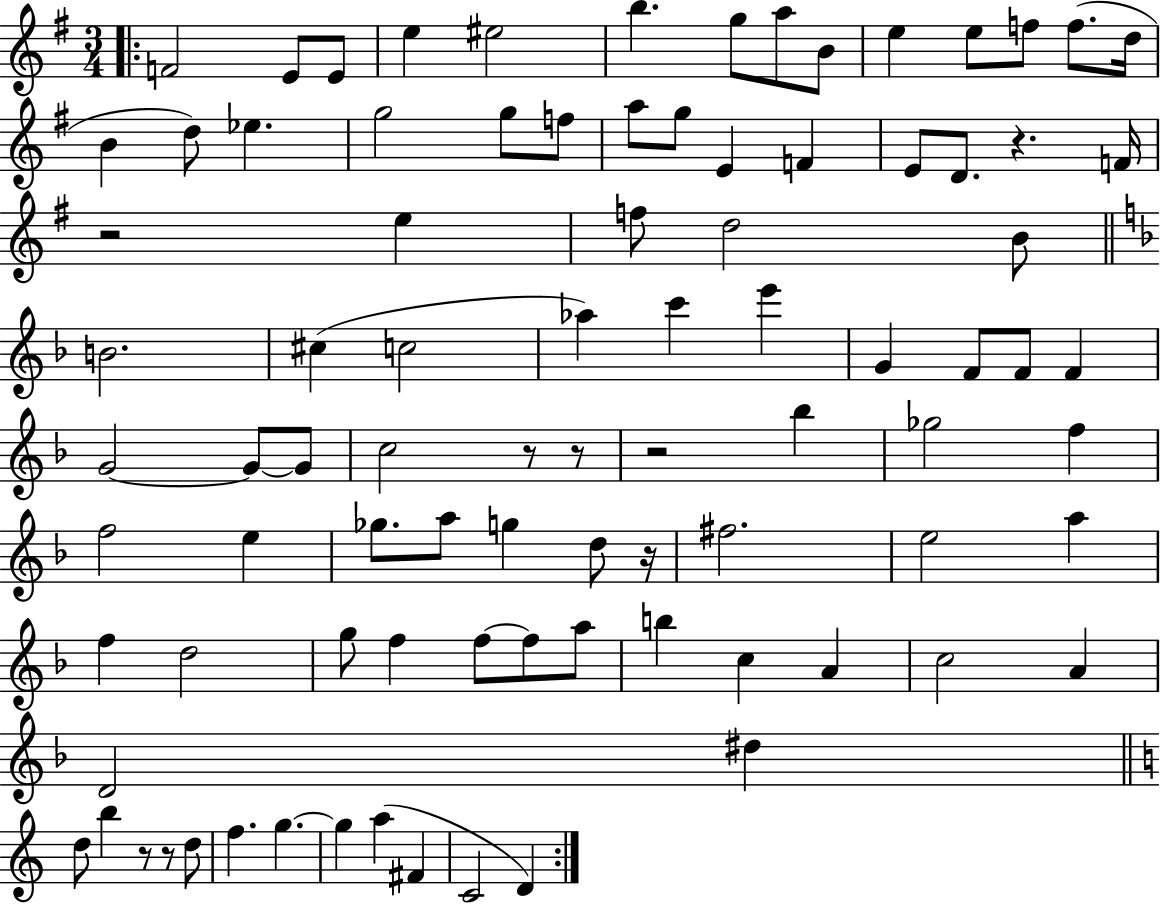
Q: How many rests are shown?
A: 8